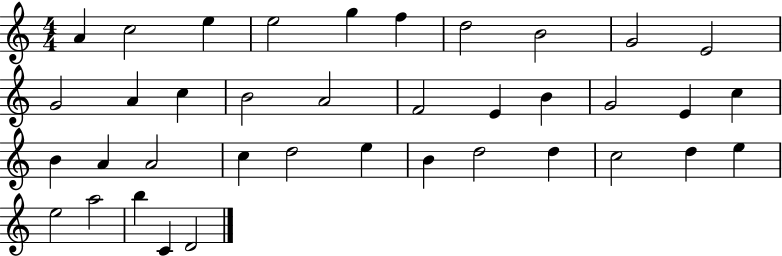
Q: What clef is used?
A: treble